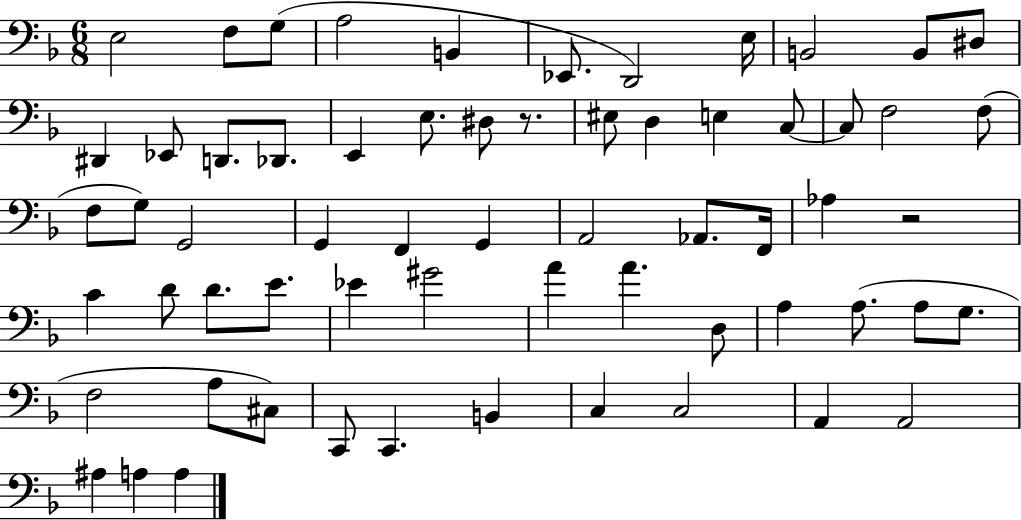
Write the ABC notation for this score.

X:1
T:
M:6/8
L:1/8
K:F clef=bass
E,4 F, (G, | A,4 =B,,2 | _E,,3/2 D,,4) =E,/2 | =B,,4 =B,, ^D, |
^D,,2 _E,, =D,,3/2 _D,,3/2 | E,,2 E,3/2 ^D, z3/2 | ^E, D,2 =E,2 C,- | C, F,4 (F, |
F, G,) G,,4 | G,,2 F,,2 G,,2 | A,,4 _A,,3/2 F,,/2 | _A,2 z4 |
C2 D D3/2 E3/2 | _E2 ^G4 | A2 A3 D, | A,2 (A,3/2 A, G,3/2 |
F,4 A, ^C,) | C,, C,,3 =B,,2 | C,2 C,4 | A,,2 A,,4 |
^A,2 =A,2 =A,2 |]